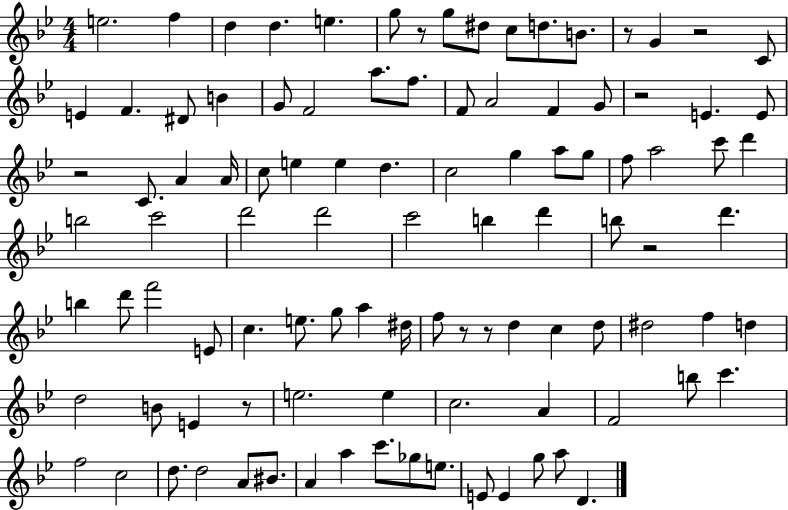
{
  \clef treble
  \numericTimeSignature
  \time 4/4
  \key bes \major
  e''2. f''4 | d''4 d''4. e''4. | g''8 r8 g''8 dis''8 c''8 d''8. b'8. | r8 g'4 r2 c'8 | \break e'4 f'4. dis'8 b'4 | g'8 f'2 a''8. f''8. | f'8 a'2 f'4 g'8 | r2 e'4. e'8 | \break r2 c'8. a'4 a'16 | c''8 e''4 e''4 d''4. | c''2 g''4 a''8 g''8 | f''8 a''2 c'''8 d'''4 | \break b''2 c'''2 | d'''2 d'''2 | c'''2 b''4 d'''4 | b''8 r2 d'''4. | \break b''4 d'''8 f'''2 e'8 | c''4. e''8. g''8 a''4 dis''16 | f''8 r8 r8 d''4 c''4 d''8 | dis''2 f''4 d''4 | \break d''2 b'8 e'4 r8 | e''2. e''4 | c''2. a'4 | f'2 b''8 c'''4. | \break f''2 c''2 | d''8. d''2 a'8 bis'8. | a'4 a''4 c'''8. ges''8 e''8. | e'8 e'4 g''8 a''8 d'4. | \break \bar "|."
}